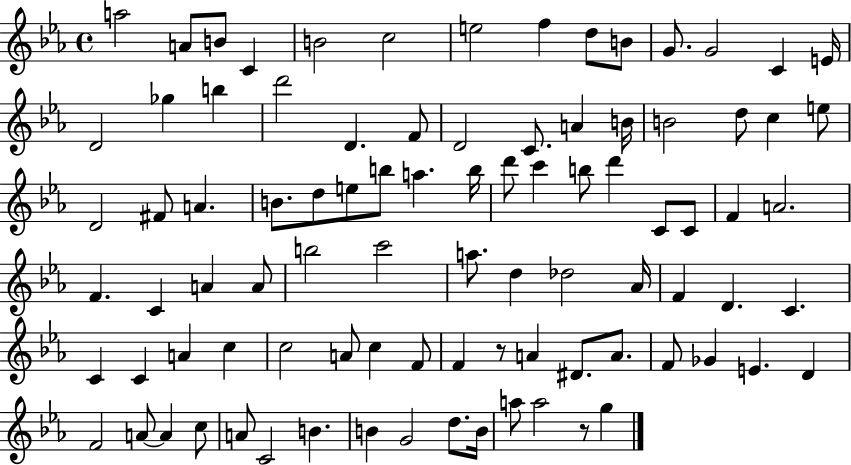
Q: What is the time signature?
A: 4/4